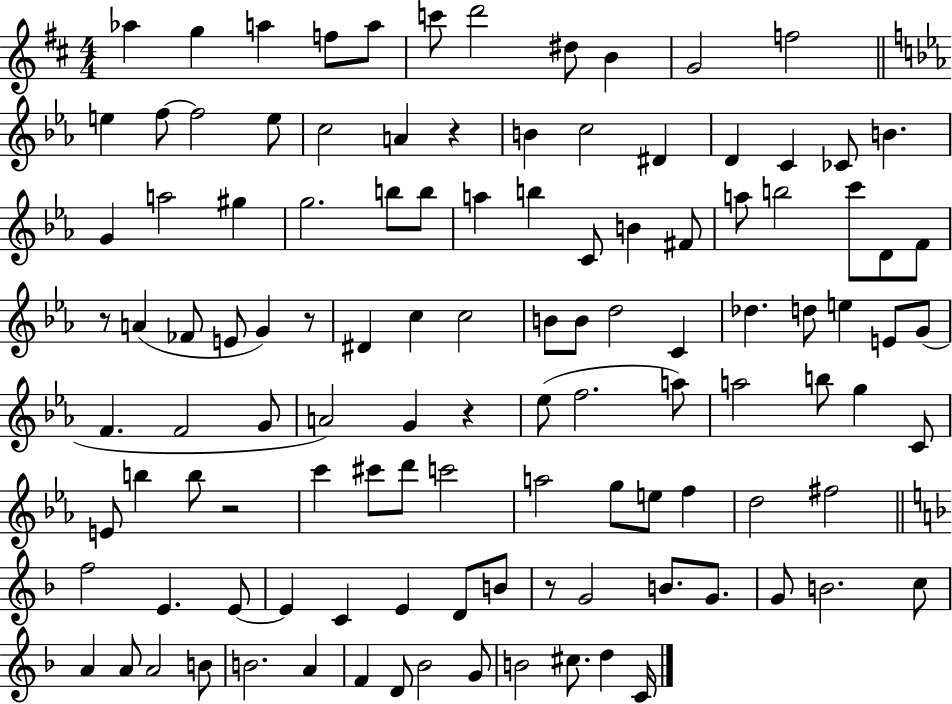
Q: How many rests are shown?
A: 6